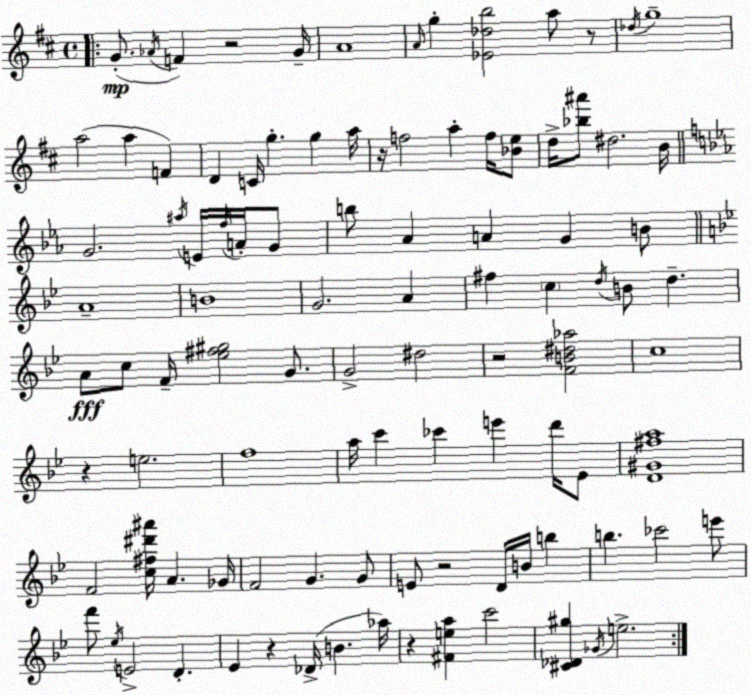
X:1
T:
M:C
L:1/8
K:D
|: (!mp!.G3/2 {/_A/2} =F2) z4 !tenuto!G/2 | A8 | {A/2} .g2 [_E_db]4 a z | {/_d/2} !tenuto!g8 |
(a4 a2 =F2) | D2 =C/2 .g3 g2 a/2 | z/2 =f4 .a2 =f/2 [_Be] | !accent!d/2 [_b^a'] ^d6 =B/2 ||
K:Cm
G6 {/^a/2} =E/2 {/f/2} .=A/2 G | =b A2 =A2 G2 =B ||
K:Gm
!tenuto!A8 | =B8 | G6 A2 | ^f2 c2 {/d/2} =B !tenuto!d3 |
!fff!A c !tenuto!F/2 [e^f^g]4 =G3/2 | !accent!G4 ^d4 | z4 [F=B^d_a]4 | c8 |
z2 =e6 | f8 | a/2 c'2 _c'2 =e'2 d'/2 _E | [D^G^fa]8 |
F4 [c^f^d'^a']/2 =A3 _G/2 | F4 G3 G | =E z4 D/2 =B/2 =b2 | =b3 _c'4 =e' |
f' {/e/2} !accent!=E4 .D3 | E2 z2 (!accent!_D/2 =B3 _a/2) | z2 [^F=ea]2 c'4 | [^C_D^g]2 {/_G/2} !accent!=e6 :|